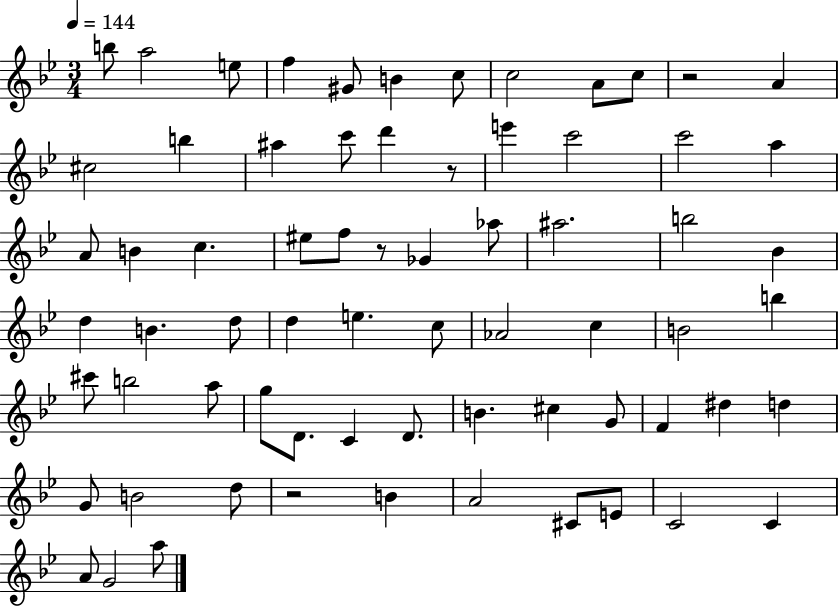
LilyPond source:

{
  \clef treble
  \numericTimeSignature
  \time 3/4
  \key bes \major
  \tempo 4 = 144
  b''8 a''2 e''8 | f''4 gis'8 b'4 c''8 | c''2 a'8 c''8 | r2 a'4 | \break cis''2 b''4 | ais''4 c'''8 d'''4 r8 | e'''4 c'''2 | c'''2 a''4 | \break a'8 b'4 c''4. | eis''8 f''8 r8 ges'4 aes''8 | ais''2. | b''2 bes'4 | \break d''4 b'4. d''8 | d''4 e''4. c''8 | aes'2 c''4 | b'2 b''4 | \break cis'''8 b''2 a''8 | g''8 d'8. c'4 d'8. | b'4. cis''4 g'8 | f'4 dis''4 d''4 | \break g'8 b'2 d''8 | r2 b'4 | a'2 cis'8 e'8 | c'2 c'4 | \break a'8 g'2 a''8 | \bar "|."
}